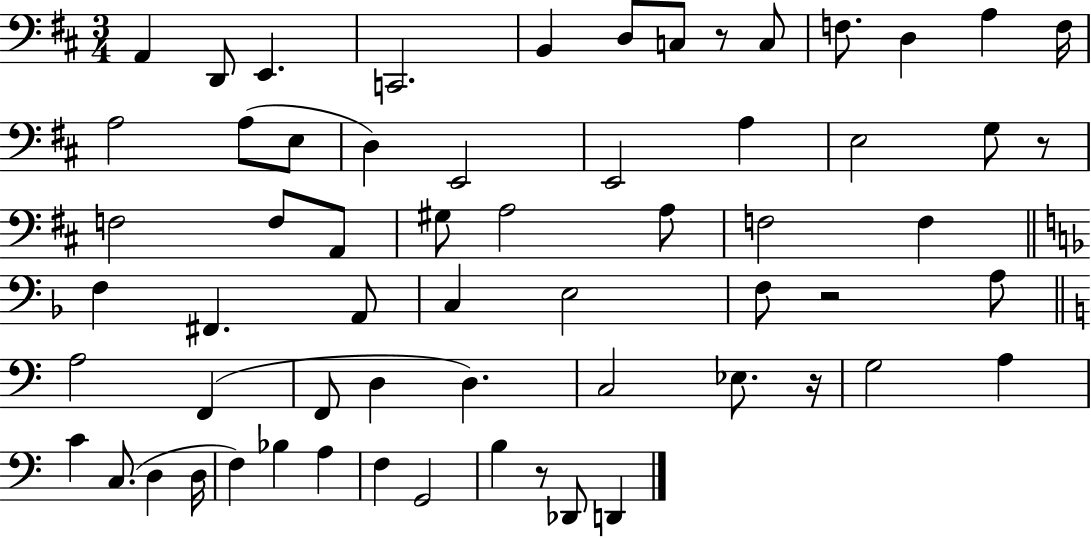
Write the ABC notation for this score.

X:1
T:
M:3/4
L:1/8
K:D clef=bass
A,,2 D,, E,,3 | =C,,6 | B,,2 D, =C, z =C, | =F,3/2 D,2 A,2 =F,/2 |
A,4 (A, E, | D,2) E,,4 | E,,4 A,2 | E,4 G, z |
=F,4 =F, A,, | ^G, A,4 A, | =F,4 =F,2 ||
K:F clef=bass
F,2 ^F,,3 A,, | C,2 E,4 | F, z4 A, ||
K:Am clef=bass
A,4 (F,,2 | F,, D,2 D,3) | C,4 _E,3/2 z/2 | G,4 A,2 |
C2 (C,3/2 D,2 D,/2 | F,2) _B,2 A,2 | F,2 G,,4 | B,2 z _D,, =D,,2 |]